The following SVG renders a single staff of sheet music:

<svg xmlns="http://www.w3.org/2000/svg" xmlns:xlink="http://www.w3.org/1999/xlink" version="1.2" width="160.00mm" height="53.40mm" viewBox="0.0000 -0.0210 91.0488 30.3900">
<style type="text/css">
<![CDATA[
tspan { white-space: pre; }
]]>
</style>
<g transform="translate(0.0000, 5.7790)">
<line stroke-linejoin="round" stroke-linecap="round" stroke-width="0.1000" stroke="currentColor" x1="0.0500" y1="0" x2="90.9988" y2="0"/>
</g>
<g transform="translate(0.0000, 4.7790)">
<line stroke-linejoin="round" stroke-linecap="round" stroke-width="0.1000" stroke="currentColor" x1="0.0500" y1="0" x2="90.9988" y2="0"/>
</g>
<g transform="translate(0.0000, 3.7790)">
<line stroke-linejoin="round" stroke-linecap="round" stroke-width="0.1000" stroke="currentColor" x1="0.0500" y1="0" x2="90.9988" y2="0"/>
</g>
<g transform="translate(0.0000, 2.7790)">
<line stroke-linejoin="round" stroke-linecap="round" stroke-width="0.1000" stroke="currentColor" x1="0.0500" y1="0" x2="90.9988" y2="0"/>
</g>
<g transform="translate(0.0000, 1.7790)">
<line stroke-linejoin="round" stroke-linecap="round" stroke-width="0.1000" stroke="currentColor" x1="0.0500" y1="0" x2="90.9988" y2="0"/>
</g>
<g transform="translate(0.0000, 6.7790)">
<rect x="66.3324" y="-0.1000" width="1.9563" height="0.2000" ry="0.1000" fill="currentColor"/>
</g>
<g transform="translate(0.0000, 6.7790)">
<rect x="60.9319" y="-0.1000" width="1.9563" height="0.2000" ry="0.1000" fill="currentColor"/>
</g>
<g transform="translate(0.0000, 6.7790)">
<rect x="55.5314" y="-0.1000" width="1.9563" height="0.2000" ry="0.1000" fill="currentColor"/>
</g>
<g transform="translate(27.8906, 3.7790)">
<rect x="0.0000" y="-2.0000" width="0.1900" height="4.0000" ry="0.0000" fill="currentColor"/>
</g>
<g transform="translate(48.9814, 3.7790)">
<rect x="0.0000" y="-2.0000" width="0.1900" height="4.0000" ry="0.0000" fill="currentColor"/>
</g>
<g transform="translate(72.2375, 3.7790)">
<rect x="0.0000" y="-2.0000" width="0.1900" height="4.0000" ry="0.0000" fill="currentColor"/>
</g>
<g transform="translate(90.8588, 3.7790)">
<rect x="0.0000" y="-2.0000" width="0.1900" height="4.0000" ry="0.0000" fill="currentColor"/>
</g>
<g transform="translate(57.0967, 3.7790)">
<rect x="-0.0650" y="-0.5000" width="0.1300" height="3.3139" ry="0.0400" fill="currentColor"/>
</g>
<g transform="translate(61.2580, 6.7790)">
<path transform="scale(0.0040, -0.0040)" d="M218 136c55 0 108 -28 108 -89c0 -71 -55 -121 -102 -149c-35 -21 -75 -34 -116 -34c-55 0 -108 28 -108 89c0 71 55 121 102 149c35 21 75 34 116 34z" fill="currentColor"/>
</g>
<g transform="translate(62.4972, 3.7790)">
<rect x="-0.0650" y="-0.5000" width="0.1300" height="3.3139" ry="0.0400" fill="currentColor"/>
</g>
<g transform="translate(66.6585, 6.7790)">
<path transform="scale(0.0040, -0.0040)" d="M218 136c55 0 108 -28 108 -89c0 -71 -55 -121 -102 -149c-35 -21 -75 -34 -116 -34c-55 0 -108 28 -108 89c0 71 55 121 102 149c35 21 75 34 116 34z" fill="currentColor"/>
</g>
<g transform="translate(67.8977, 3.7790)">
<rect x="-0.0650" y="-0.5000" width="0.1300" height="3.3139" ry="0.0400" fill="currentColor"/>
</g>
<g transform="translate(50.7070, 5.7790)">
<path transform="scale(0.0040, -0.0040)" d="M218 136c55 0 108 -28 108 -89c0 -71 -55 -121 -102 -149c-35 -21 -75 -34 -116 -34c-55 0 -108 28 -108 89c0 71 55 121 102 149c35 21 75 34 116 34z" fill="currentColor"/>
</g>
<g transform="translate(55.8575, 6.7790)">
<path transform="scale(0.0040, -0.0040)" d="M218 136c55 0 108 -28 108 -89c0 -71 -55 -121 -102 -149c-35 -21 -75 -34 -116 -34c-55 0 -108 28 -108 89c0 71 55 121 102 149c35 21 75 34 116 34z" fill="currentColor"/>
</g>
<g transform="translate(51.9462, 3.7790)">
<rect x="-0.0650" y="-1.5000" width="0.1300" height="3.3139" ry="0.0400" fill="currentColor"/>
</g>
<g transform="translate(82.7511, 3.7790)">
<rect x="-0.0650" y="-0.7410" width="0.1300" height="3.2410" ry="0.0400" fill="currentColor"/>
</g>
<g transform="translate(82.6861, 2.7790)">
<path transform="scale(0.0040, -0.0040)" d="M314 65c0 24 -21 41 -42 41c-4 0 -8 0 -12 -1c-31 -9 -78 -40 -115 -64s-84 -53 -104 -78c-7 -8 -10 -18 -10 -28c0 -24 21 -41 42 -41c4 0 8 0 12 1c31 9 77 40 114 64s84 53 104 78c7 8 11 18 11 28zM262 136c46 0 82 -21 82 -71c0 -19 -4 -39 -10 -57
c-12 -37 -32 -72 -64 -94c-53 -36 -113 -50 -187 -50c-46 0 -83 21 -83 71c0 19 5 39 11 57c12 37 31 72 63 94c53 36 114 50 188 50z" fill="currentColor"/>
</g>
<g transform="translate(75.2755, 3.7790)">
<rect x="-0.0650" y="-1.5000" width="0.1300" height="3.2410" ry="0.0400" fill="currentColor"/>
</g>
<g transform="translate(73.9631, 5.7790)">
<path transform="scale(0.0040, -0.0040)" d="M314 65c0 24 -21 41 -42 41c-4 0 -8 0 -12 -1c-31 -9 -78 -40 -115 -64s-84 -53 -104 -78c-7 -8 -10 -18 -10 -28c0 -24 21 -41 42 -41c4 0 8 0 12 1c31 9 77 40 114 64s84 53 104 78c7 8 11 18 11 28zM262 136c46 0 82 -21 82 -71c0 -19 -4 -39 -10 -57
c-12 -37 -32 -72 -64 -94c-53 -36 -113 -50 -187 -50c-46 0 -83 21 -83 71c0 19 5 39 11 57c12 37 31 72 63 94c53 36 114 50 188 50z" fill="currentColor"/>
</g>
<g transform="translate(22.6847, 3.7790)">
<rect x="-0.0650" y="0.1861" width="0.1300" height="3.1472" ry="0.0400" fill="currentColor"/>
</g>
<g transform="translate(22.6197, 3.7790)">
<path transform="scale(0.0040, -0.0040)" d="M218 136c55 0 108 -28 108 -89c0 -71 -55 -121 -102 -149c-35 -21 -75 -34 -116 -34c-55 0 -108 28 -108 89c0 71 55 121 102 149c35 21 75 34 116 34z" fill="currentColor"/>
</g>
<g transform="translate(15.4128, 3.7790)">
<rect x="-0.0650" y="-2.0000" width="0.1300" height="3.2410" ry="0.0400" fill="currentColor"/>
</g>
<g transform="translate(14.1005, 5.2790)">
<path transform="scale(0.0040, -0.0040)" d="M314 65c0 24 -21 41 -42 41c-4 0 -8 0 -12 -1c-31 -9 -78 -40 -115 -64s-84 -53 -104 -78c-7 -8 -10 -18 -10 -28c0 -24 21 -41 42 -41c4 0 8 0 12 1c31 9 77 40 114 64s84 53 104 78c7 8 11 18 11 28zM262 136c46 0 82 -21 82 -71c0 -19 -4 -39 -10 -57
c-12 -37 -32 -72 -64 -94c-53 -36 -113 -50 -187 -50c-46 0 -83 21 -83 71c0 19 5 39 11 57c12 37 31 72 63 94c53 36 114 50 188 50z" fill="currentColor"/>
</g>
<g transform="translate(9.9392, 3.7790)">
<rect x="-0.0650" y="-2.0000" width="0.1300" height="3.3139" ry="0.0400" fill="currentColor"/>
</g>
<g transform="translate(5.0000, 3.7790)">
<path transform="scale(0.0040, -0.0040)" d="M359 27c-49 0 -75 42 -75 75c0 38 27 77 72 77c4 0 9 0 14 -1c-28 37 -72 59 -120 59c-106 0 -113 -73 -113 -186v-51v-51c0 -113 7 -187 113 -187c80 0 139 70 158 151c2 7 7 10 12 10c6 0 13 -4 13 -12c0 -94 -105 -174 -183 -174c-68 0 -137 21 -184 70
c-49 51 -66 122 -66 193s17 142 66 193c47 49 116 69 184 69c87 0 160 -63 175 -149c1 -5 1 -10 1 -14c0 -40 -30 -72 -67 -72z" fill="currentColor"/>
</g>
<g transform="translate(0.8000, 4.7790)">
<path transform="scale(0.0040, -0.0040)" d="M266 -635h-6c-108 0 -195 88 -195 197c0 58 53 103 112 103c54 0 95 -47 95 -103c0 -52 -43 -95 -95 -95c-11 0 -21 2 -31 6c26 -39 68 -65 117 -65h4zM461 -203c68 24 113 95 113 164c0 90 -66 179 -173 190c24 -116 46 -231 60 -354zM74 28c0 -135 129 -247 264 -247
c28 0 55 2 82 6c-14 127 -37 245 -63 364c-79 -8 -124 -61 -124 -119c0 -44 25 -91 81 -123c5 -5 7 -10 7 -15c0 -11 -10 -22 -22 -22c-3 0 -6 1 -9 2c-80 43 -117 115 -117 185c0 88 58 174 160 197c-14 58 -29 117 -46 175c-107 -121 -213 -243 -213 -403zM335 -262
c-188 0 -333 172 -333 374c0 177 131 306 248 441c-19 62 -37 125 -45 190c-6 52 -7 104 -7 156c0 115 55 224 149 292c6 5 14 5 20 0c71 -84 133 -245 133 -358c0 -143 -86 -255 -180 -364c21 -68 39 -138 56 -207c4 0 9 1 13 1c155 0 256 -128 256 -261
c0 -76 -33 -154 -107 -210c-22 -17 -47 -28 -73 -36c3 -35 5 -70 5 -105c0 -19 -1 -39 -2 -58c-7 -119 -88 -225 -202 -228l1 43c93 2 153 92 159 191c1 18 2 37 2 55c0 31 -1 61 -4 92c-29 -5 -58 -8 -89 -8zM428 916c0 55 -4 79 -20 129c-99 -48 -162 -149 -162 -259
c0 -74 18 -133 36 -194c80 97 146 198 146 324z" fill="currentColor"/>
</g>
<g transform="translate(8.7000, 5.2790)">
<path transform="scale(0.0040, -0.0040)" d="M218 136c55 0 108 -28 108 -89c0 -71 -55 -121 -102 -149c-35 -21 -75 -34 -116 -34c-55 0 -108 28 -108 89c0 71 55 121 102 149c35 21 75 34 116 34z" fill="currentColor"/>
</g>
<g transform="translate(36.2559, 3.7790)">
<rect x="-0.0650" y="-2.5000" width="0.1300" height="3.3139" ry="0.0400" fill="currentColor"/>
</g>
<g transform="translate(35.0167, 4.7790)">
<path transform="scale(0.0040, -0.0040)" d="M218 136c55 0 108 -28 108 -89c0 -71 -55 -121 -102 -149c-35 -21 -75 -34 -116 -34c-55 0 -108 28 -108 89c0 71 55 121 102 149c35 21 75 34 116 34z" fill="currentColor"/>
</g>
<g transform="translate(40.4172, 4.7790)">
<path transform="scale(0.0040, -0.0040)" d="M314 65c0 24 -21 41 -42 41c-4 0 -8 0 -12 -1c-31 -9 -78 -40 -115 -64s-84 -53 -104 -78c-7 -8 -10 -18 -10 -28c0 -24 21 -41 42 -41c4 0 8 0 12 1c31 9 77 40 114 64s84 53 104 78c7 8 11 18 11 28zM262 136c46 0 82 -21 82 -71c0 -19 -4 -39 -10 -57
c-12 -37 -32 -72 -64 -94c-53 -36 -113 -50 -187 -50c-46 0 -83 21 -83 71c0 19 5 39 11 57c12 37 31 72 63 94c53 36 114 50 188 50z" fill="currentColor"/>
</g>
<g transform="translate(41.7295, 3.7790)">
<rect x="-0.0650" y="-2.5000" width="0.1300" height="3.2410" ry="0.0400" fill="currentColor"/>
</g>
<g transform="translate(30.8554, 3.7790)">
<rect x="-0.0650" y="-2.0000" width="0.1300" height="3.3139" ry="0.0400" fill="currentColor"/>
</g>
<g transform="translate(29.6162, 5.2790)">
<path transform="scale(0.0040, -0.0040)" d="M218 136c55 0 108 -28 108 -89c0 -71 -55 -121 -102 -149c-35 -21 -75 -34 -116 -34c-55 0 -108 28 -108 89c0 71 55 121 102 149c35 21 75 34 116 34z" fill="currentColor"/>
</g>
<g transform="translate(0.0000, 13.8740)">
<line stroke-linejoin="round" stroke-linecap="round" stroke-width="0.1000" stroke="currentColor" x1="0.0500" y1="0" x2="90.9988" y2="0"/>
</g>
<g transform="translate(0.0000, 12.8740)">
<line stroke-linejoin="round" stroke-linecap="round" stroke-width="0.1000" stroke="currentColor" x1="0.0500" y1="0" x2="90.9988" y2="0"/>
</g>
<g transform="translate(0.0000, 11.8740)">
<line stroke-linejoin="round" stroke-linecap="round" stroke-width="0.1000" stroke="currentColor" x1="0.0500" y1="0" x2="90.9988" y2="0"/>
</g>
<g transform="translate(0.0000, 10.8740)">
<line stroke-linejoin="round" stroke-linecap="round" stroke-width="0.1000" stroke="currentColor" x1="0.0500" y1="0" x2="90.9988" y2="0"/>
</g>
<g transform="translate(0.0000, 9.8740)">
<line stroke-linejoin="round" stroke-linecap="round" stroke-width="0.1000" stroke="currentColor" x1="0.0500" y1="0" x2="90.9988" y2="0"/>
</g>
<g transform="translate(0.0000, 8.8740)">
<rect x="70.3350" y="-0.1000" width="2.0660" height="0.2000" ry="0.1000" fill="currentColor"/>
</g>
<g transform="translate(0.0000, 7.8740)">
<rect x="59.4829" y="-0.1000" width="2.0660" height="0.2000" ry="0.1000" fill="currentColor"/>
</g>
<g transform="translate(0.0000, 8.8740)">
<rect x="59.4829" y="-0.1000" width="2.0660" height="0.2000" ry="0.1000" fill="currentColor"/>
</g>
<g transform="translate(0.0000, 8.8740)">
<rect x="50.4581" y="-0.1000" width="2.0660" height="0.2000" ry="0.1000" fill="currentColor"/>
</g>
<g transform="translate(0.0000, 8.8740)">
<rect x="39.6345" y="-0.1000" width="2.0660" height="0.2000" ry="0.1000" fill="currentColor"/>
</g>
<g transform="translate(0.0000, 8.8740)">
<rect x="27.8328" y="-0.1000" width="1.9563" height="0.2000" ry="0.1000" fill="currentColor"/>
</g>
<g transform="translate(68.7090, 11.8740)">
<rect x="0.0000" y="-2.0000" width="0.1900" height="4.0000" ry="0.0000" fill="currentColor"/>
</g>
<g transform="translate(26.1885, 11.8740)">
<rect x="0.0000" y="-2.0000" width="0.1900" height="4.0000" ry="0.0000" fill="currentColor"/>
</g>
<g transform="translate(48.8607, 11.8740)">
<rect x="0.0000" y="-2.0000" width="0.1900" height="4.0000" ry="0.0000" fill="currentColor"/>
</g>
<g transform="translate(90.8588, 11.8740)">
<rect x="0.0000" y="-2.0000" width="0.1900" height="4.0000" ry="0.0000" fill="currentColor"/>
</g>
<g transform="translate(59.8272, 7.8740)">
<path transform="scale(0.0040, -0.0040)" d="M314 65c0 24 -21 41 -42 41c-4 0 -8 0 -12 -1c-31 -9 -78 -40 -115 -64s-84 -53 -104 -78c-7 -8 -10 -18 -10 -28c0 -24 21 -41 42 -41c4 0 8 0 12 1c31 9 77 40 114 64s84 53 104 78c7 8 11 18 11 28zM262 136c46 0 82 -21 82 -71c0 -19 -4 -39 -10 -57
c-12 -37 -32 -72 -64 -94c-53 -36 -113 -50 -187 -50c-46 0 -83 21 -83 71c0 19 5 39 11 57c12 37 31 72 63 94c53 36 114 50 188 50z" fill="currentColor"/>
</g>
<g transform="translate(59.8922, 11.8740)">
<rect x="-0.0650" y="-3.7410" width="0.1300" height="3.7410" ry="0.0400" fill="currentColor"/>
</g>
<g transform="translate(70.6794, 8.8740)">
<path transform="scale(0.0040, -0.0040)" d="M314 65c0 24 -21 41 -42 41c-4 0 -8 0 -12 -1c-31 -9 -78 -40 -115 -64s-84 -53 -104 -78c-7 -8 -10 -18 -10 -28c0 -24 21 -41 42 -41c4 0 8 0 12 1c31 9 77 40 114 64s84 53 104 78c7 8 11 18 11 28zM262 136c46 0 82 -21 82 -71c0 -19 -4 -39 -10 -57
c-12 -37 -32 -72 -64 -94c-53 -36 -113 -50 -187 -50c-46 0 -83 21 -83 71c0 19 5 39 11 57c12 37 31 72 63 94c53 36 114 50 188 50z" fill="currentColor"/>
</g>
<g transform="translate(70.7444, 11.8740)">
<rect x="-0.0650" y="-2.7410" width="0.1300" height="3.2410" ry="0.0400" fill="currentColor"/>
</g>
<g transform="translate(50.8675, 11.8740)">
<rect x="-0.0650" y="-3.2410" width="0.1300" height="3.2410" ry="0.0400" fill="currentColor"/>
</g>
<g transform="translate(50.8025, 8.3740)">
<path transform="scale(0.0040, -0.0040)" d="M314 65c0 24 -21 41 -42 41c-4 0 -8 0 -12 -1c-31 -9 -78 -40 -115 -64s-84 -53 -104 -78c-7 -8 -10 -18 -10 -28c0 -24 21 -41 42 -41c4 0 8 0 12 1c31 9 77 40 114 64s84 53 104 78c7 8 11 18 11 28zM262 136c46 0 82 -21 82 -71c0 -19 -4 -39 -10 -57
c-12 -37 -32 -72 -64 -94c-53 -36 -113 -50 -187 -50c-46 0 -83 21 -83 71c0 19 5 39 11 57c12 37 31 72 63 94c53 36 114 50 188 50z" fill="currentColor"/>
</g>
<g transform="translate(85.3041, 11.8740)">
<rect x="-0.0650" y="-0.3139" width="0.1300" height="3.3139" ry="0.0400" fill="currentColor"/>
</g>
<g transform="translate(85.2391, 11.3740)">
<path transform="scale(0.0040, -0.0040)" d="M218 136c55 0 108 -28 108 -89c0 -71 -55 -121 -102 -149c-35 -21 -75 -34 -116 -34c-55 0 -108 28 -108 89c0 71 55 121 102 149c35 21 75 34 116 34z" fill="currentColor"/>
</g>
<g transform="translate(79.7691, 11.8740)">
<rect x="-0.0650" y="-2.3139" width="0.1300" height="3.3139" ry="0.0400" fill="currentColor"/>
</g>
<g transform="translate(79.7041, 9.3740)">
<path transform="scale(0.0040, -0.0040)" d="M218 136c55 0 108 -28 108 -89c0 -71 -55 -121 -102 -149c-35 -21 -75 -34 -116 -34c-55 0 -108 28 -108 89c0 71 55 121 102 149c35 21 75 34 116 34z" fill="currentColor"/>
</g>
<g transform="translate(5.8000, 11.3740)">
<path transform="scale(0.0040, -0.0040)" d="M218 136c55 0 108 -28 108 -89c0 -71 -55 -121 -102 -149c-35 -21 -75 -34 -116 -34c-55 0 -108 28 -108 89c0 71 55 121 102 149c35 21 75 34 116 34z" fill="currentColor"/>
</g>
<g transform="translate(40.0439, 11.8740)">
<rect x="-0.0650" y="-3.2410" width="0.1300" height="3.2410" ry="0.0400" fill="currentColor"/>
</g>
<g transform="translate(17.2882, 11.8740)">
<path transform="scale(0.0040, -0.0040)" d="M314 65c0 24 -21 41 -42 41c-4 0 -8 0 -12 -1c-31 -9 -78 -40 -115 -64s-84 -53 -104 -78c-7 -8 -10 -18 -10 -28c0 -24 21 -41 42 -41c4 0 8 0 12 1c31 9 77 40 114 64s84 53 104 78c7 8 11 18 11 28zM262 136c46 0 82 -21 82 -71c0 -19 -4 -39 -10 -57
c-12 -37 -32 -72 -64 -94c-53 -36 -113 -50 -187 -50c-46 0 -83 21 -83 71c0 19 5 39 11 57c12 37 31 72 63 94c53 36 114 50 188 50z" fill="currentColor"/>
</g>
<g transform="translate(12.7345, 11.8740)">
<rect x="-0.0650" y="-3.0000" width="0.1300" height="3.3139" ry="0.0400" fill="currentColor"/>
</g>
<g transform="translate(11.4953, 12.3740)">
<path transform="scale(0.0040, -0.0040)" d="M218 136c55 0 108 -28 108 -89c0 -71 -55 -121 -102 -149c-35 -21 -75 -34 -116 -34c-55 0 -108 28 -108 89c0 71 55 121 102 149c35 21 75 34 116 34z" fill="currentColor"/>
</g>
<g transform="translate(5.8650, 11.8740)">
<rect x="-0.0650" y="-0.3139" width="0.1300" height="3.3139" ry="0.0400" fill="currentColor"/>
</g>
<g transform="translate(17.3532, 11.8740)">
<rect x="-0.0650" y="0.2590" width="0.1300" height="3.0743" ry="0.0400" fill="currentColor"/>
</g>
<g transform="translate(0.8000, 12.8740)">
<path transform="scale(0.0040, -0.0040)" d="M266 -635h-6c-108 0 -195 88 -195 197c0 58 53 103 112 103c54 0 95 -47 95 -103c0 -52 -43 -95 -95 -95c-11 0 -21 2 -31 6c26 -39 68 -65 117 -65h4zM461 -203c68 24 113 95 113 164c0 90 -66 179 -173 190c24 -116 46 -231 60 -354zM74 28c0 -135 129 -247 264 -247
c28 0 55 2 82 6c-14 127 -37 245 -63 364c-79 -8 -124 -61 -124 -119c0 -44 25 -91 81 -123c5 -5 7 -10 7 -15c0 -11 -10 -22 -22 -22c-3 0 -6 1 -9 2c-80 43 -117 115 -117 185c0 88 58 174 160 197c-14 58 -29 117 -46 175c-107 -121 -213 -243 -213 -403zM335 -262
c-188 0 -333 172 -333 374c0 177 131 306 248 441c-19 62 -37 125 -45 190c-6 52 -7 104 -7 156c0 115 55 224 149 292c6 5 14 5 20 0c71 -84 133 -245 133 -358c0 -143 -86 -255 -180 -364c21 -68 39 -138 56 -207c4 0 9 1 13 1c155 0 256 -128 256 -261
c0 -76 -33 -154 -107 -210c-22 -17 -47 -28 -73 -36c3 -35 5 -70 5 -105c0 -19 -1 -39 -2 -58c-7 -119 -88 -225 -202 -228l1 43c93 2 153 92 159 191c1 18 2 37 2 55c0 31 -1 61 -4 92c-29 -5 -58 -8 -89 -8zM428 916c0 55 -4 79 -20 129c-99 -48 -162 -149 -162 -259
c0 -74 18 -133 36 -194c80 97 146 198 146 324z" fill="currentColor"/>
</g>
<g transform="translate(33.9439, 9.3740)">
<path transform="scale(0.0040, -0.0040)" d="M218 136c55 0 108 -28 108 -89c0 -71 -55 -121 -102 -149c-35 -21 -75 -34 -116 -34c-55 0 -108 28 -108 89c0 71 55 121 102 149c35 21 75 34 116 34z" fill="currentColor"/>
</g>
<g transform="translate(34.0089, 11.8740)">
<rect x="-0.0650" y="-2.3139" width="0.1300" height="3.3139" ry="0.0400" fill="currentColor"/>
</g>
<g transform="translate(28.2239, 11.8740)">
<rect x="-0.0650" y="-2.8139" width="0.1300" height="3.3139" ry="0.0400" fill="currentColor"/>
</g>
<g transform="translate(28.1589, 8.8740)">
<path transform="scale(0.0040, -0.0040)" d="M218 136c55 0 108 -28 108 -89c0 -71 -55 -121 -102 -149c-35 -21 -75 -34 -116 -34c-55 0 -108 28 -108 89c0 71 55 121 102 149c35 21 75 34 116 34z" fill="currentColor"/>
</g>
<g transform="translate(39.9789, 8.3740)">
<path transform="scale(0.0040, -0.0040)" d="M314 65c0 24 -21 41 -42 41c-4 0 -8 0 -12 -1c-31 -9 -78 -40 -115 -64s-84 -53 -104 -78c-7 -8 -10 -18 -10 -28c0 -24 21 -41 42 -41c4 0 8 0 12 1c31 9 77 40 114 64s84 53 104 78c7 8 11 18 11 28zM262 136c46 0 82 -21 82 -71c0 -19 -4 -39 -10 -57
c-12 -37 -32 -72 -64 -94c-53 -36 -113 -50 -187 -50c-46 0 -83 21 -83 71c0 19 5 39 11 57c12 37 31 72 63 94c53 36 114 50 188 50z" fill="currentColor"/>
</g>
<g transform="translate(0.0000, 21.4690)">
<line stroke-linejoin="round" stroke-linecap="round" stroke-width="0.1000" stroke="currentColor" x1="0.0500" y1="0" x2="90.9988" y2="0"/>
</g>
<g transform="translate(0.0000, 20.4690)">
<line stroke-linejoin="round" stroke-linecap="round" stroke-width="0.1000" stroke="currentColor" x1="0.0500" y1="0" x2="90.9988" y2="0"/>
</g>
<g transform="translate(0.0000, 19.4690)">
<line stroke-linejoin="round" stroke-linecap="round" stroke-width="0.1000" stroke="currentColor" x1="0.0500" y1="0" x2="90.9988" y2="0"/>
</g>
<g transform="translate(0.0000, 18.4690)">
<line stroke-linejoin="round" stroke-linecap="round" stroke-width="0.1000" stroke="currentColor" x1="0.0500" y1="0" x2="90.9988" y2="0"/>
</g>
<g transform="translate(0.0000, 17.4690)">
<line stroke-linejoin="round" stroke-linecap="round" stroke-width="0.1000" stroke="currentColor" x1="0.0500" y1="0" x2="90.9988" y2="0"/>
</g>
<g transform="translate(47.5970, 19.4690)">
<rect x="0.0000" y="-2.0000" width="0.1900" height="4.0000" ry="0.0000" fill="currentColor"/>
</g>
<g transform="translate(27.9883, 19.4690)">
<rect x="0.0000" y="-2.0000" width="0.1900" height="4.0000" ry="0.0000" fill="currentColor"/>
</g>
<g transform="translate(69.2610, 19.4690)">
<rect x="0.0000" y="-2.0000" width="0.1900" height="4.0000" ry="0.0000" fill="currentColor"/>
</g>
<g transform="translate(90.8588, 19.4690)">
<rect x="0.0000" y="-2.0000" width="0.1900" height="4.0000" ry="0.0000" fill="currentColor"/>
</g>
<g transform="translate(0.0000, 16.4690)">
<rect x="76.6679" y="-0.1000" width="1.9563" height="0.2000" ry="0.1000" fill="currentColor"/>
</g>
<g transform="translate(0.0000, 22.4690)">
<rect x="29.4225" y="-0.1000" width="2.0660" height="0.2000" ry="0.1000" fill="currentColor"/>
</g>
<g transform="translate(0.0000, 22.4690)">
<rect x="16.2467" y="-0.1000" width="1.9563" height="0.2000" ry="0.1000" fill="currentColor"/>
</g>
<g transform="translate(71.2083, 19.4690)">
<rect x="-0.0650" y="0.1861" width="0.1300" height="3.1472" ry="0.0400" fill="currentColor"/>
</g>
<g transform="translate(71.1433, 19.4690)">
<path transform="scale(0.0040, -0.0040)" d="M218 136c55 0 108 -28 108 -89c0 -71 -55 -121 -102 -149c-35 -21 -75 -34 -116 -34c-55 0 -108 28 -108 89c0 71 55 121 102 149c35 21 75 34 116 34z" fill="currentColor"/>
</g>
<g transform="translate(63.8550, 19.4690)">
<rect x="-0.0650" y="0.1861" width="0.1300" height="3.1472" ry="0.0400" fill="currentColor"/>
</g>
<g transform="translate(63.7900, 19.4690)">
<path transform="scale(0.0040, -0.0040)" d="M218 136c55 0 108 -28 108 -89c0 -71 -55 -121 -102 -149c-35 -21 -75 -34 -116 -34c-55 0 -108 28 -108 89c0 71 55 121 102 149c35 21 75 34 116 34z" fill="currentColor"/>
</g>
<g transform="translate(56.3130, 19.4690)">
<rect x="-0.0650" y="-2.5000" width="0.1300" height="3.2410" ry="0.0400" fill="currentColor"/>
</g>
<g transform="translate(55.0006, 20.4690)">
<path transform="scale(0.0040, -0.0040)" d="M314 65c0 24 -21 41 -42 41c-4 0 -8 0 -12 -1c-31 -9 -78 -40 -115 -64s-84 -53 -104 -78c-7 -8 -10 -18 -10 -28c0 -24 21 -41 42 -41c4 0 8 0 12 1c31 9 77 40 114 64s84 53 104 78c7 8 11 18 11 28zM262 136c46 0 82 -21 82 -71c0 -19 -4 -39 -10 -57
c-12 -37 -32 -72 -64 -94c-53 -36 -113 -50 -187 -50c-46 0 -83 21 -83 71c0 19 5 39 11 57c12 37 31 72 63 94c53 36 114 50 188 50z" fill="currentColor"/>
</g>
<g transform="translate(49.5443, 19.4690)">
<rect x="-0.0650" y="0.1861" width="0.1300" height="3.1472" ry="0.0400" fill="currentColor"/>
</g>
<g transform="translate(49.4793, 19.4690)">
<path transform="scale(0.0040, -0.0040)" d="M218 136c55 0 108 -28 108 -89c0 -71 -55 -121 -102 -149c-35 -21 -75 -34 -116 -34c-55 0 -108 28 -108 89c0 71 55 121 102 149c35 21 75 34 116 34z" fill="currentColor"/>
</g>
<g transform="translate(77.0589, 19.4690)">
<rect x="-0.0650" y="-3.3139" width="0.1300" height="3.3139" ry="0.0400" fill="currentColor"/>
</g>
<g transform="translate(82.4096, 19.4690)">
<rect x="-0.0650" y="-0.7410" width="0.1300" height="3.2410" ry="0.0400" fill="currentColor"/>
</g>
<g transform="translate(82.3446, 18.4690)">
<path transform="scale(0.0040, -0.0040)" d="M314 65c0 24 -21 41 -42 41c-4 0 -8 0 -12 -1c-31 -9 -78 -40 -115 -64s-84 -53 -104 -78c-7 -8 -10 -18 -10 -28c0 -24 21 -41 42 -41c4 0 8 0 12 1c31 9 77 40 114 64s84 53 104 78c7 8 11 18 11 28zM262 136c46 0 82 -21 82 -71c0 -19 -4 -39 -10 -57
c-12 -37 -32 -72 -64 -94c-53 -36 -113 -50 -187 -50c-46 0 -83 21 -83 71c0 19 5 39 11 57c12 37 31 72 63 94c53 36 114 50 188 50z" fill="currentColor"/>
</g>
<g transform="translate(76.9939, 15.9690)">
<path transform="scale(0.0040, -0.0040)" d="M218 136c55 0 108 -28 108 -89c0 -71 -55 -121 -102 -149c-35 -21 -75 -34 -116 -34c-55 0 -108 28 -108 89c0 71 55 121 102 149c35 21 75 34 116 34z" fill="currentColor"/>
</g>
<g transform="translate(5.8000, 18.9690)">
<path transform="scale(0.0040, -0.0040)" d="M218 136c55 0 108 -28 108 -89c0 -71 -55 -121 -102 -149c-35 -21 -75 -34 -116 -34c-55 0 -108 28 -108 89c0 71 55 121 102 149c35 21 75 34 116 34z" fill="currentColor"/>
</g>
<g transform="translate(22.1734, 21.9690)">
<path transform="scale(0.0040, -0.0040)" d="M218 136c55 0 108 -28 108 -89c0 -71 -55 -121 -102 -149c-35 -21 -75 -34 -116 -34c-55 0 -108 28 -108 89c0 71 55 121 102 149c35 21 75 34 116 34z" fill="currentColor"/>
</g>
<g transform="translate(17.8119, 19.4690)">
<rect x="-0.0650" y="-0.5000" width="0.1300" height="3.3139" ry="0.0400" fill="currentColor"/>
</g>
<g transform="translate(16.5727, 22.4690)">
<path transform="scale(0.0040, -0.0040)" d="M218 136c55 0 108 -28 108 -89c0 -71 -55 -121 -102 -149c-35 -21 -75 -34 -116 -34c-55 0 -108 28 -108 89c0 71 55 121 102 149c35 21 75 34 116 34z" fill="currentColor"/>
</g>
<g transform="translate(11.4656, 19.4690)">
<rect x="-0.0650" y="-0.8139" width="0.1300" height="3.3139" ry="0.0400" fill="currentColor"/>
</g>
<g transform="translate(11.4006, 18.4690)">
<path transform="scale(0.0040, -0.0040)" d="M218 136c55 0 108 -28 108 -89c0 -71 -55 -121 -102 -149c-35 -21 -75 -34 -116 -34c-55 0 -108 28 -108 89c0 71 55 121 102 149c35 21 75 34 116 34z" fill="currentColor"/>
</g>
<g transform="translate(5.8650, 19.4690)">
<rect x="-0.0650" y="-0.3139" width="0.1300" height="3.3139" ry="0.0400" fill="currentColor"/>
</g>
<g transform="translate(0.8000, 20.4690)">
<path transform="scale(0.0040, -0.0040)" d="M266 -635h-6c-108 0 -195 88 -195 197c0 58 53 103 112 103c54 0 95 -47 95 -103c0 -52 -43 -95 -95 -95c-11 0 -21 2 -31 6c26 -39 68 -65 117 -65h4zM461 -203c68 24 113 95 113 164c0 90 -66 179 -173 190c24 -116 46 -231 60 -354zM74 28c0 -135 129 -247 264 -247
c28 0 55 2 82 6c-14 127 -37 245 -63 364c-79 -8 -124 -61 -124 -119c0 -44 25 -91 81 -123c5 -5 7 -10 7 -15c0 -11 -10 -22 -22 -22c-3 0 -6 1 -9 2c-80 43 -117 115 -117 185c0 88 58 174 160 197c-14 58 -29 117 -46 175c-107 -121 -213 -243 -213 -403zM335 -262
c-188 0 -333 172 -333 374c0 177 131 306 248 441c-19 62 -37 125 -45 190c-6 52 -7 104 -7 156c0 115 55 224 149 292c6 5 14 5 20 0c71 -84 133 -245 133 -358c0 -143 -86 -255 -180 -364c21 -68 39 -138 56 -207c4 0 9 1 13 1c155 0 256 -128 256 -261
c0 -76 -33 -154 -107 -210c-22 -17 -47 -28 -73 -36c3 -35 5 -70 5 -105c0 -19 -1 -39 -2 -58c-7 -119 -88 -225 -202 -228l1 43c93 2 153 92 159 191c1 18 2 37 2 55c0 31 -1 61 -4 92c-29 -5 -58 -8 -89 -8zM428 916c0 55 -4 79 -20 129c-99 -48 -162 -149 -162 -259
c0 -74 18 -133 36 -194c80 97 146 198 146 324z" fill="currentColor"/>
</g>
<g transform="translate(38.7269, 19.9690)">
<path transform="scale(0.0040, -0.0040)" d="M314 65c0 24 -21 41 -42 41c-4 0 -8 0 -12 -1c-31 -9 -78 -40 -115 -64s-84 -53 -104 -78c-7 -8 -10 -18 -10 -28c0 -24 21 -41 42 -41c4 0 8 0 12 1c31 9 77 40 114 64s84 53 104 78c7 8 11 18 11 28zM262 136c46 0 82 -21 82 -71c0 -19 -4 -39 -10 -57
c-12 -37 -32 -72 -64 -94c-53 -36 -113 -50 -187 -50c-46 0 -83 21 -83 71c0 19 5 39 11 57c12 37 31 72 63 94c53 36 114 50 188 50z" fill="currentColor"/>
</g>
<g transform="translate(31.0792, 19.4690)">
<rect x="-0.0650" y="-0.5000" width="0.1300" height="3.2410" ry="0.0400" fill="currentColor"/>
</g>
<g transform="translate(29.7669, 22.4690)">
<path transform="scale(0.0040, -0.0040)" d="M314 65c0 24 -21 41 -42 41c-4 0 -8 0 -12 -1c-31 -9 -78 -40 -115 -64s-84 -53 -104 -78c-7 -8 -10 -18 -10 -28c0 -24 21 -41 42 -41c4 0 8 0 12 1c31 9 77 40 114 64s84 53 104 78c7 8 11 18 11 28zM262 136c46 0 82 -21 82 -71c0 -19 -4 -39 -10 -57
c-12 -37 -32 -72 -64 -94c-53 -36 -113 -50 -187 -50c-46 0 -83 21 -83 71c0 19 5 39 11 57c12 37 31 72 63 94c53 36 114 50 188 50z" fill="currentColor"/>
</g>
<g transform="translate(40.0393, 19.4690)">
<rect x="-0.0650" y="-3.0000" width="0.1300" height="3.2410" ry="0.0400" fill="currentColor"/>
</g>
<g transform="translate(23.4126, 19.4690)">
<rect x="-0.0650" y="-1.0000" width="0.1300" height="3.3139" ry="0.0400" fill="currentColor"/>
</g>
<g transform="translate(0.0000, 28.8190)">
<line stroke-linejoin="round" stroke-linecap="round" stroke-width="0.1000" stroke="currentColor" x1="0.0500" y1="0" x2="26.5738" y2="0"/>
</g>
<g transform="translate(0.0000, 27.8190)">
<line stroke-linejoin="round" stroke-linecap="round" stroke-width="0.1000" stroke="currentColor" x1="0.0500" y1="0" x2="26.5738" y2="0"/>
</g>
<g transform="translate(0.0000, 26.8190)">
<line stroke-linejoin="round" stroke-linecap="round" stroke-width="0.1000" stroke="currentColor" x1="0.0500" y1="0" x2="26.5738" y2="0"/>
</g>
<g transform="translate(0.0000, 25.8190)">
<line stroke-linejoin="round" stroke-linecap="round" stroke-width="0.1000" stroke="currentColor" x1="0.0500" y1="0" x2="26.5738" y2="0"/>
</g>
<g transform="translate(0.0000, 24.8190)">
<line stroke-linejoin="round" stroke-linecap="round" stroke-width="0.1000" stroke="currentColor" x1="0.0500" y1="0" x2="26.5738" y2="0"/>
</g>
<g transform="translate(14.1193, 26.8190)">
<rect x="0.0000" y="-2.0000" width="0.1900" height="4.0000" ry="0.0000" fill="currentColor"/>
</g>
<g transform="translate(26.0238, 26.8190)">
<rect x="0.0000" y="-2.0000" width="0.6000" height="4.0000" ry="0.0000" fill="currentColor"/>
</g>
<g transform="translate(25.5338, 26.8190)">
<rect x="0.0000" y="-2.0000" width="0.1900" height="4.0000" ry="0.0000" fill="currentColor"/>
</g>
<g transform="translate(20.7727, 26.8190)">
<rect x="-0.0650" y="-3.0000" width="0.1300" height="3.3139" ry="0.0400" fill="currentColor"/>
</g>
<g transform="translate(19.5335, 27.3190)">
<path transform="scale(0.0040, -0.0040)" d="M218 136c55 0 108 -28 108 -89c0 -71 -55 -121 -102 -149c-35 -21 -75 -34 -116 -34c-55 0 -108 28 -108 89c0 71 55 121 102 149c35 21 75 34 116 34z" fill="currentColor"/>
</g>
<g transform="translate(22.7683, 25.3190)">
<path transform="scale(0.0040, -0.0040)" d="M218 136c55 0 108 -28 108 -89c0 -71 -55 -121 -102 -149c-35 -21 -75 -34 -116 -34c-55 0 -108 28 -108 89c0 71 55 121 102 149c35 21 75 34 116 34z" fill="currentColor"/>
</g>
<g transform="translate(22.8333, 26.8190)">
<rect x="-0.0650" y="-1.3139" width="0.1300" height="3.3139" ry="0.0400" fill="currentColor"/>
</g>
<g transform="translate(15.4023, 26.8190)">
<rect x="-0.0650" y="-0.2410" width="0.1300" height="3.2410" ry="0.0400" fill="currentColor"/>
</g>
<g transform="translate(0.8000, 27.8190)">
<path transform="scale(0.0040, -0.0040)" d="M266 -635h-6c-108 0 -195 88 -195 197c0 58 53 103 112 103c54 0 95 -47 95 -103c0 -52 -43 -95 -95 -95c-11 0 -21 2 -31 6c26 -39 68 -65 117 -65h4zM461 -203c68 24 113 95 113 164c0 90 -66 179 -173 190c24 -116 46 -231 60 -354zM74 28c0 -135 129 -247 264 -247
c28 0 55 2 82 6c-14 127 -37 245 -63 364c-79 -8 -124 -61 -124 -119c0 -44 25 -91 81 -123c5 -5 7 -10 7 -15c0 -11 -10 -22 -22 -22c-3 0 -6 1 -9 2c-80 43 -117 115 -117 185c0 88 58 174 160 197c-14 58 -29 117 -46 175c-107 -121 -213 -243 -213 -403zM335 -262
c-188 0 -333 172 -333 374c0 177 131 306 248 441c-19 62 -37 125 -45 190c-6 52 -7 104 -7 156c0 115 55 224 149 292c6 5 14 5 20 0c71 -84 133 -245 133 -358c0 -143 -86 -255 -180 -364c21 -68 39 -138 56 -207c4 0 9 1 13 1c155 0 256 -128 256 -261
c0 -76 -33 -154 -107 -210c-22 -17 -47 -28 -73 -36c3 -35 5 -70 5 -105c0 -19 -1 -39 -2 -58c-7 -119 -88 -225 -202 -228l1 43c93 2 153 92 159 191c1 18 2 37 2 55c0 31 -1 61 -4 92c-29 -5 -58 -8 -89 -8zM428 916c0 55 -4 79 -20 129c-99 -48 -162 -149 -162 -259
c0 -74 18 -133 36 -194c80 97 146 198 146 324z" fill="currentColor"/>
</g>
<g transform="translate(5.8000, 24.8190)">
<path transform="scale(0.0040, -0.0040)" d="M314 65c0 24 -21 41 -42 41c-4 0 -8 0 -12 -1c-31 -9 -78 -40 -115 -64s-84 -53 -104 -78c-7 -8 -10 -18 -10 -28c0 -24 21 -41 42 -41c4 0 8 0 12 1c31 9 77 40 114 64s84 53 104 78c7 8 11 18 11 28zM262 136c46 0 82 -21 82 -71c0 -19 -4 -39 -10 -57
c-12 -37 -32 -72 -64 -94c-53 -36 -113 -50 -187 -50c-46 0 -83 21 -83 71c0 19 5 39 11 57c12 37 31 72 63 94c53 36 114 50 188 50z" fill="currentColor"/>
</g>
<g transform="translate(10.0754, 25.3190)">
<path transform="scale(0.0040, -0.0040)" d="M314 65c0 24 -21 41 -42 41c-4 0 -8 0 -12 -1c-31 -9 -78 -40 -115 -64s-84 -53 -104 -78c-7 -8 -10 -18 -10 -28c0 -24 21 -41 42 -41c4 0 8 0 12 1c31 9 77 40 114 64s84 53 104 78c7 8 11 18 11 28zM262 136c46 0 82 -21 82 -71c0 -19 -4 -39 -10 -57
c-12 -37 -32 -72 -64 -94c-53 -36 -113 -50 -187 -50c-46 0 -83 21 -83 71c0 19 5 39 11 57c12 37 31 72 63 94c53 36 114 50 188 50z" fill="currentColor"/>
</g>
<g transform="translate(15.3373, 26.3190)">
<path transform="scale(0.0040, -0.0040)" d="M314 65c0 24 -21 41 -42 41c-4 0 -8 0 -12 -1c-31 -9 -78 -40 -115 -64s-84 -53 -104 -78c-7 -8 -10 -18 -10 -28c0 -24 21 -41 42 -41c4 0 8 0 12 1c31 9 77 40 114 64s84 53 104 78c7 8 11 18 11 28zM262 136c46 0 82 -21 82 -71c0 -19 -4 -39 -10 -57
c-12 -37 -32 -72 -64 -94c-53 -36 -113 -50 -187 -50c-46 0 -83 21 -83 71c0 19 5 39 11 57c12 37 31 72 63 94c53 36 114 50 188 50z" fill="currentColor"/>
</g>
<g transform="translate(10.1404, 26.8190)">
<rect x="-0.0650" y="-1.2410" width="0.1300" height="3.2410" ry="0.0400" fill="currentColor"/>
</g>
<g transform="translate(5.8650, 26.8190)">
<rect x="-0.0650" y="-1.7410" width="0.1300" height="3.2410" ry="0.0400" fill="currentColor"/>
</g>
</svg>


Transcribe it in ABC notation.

X:1
T:
M:C
L:1/8
K:C
F2 F4 B2 | F2 G2 G4 | E2 C2 C2 C2 | E4 d4 |
c2 A2 B4 | a2 g2 b4 | b4 c'4 | a4 g2 c2 |
c2 d2 C2 D2 | C4 A4 | B2 G4 B2 | B2 b2 d4 |
f4 e4 | c4 A2 e2 |]